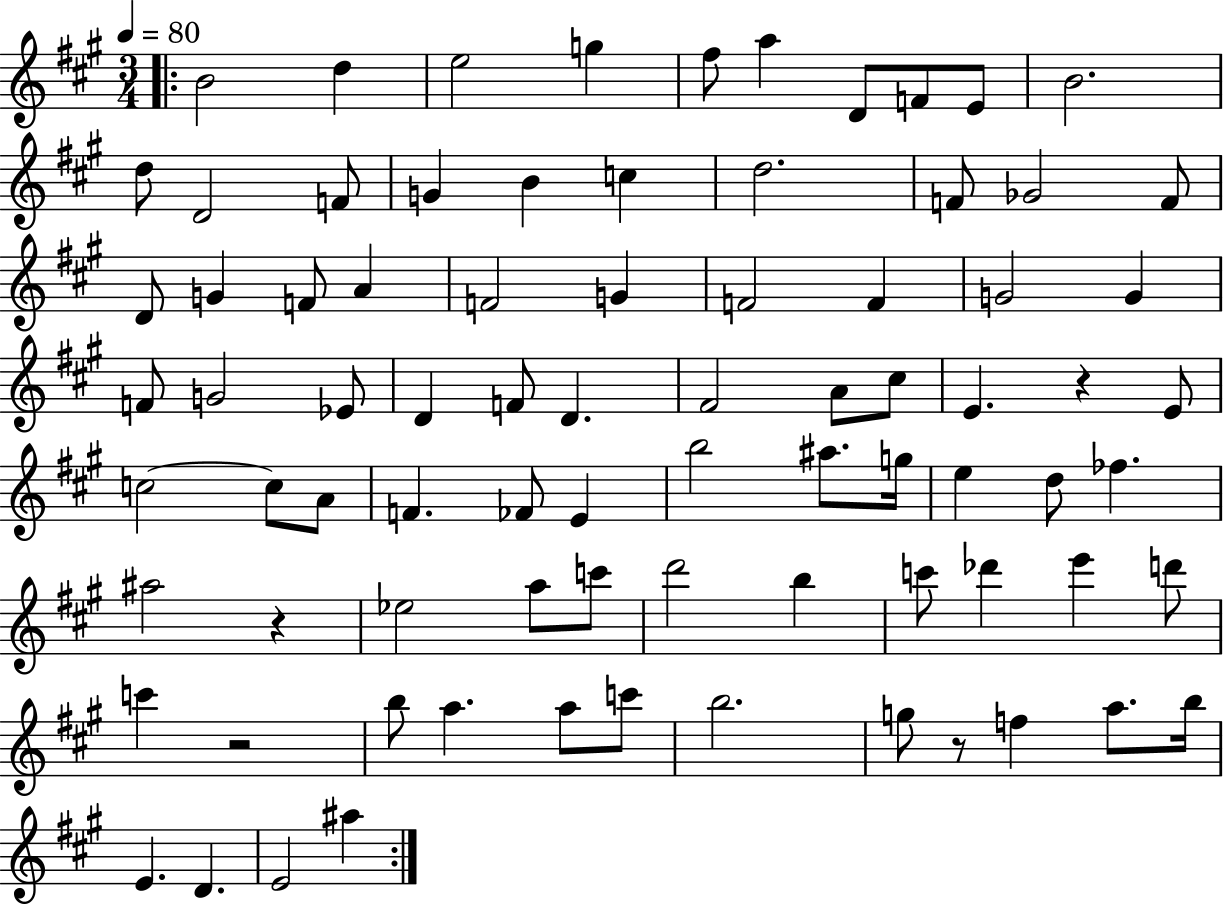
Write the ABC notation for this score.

X:1
T:
M:3/4
L:1/8
Q:1/4=80
K:A
|: B4 d2 | e4 =g2 | f a2 D =F E | B6 |
d D4 =F | =G2 B2 =c2 | d6 | =F _G4 =F |
D =G2 =F A2 | =F4 =G2 | =F4 =F2 | =G4 =G2 |
=F =G4 _E | D2 =F D3 | F4 A c | E3 z2 E |
=c4- =c A | =F3 _F E2 | b4 ^a3/2 =g/2 | e2 d _f3 |
^a4 z2 | _e4 a =c' | d'4 b2 | =c' _d'2 e'2 =d' |
=c'2 z4 | b a3 a =c' | b6 | =g z =f2 a3/2 b/2 |
E3 D3 | E4 ^a2 :|